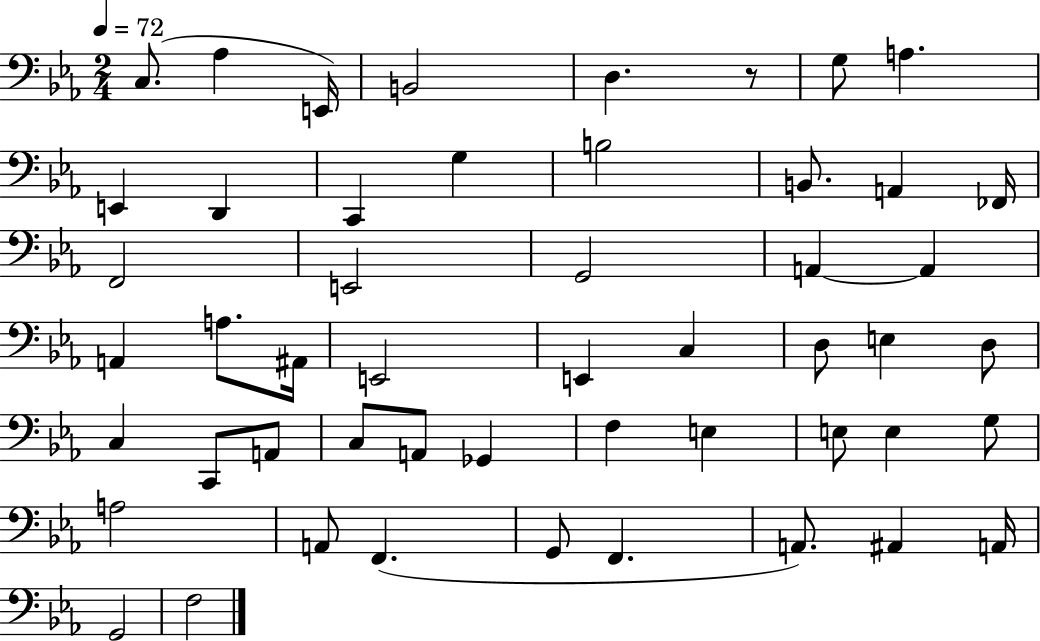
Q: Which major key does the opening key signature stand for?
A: Eb major